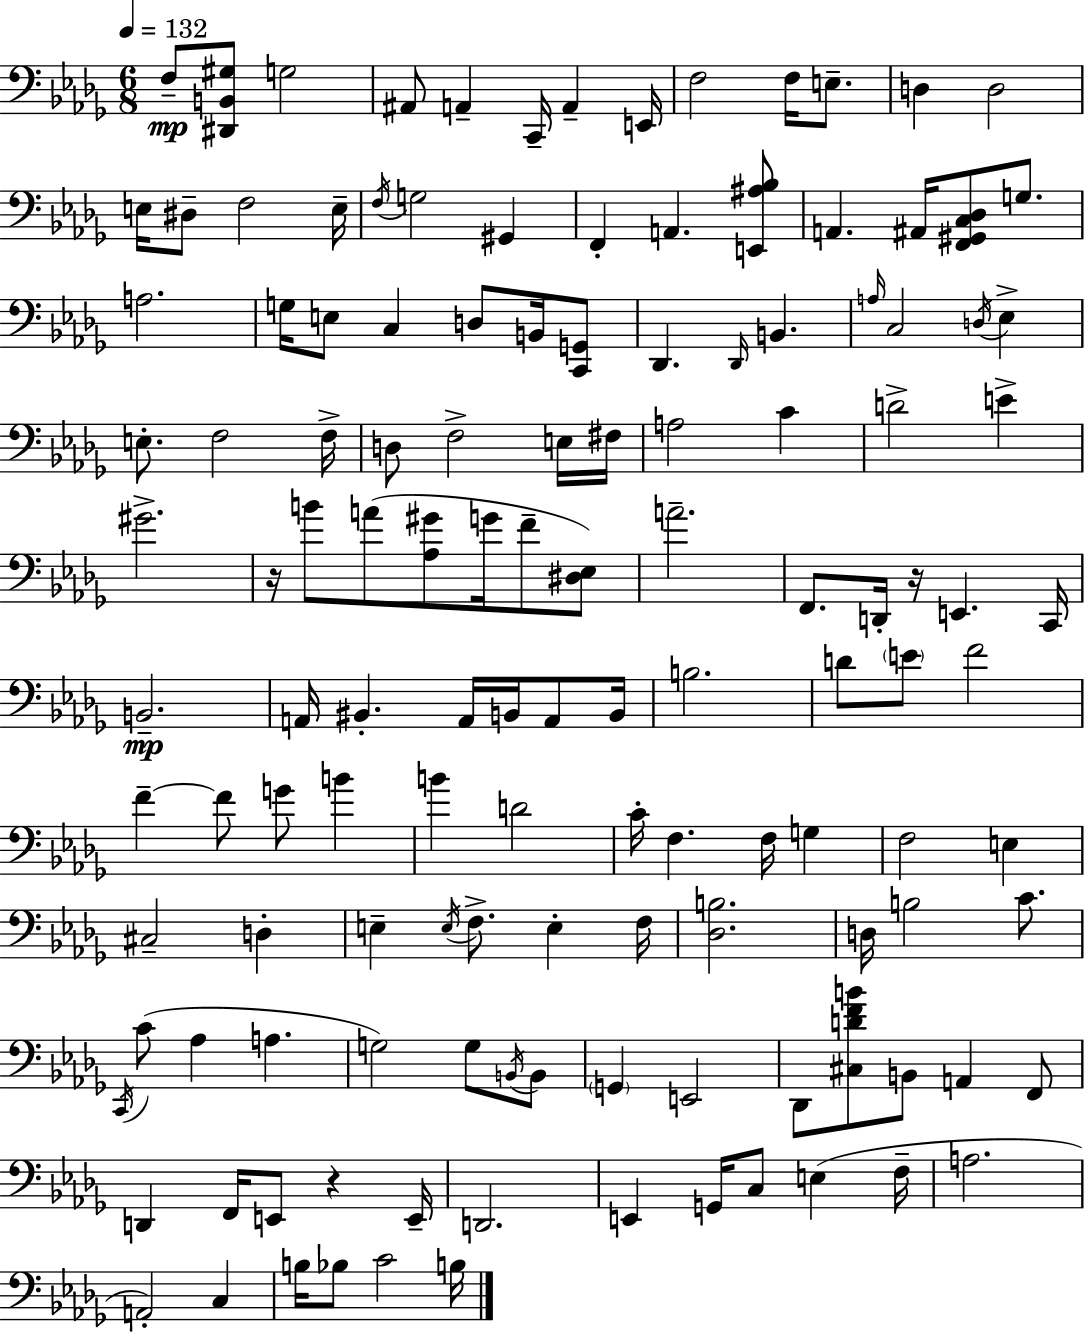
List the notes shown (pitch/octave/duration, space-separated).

F3/e [D#2,B2,G#3]/e G3/h A#2/e A2/q C2/s A2/q E2/s F3/h F3/s E3/e. D3/q D3/h E3/s D#3/e F3/h E3/s {F3/s} G3/h G#2/q F2/q A2/q. [E2,A#3,Bb3]/e A2/q. A#2/s [F2,G#2,C3,Db3]/e G3/e. A3/h. G3/s E3/e C3/q D3/e B2/s [C2,G2]/e Db2/q. {Db2/s} B2/q. {A3/s} C3/h {D3/s} Eb3/q E3/e. F3/h F3/s D3/e F3/h E3/s F#3/s A3/h C4/q D4/h E4/q G#4/h. R/s B4/e A4/e [Ab3,G#4]/e G4/s F4/e [D#3,Eb3]/e A4/h. F2/e. D2/s R/s E2/q. C2/s B2/h. A2/s B#2/q. A2/s B2/s A2/e B2/s B3/h. D4/e E4/e F4/h F4/q F4/e G4/e B4/q B4/q D4/h C4/s F3/q. F3/s G3/q F3/h E3/q C#3/h D3/q E3/q {E3/s} F3/e. E3/q F3/s [Db3,B3]/h. D3/s B3/h C4/e. {C2/s} C4/e Ab3/q A3/q. G3/h G3/e {B2/s} B2/e G2/q E2/h Db2/e [C#3,D4,F4,B4]/e B2/e A2/q F2/e D2/q F2/s E2/e R/q E2/s D2/h. E2/q G2/s C3/e E3/q F3/s A3/h. A2/h C3/q B3/s Bb3/e C4/h B3/s